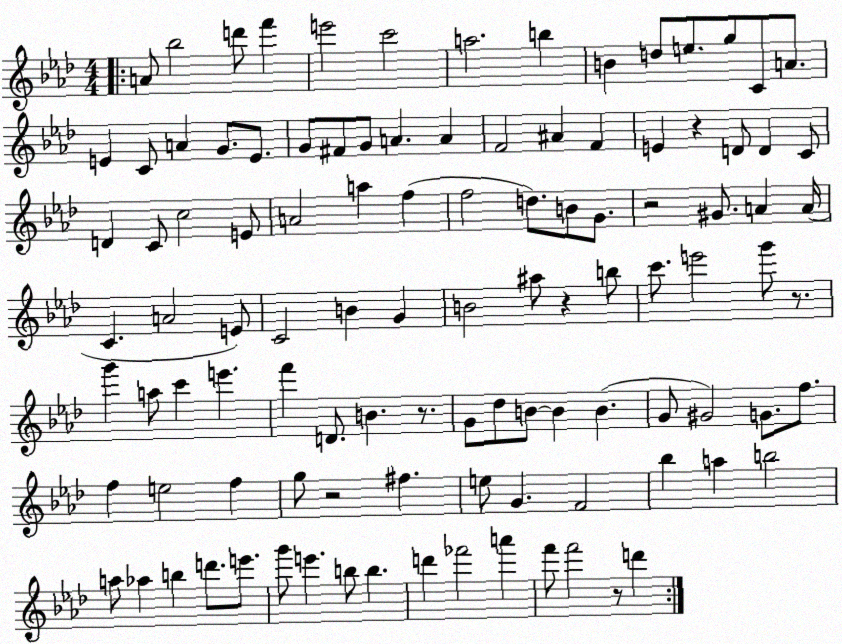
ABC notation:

X:1
T:
M:4/4
L:1/8
K:Ab
|: =A b4 =d' f'2 | =e'4 c'4 | =a6 =b2 | =B2 =d =e3/2 g C =A3/2 |
=E2 C =A2 G3/2 =E3/2 | G ^F G =A3 =A2 | F4 ^A2 F2 | =E2 z2 =D =D2 C |
=D2 C c4 =E | =A4 =a2 (f2 | f4 =d3/2) =B G3/2 | z4 ^G3/2 =A2 (=A/2 |
C3 =A4 =E) | C4 =B2 G2 | =B4 ^a z2 =b | c'3/2 =e'4 g' z3/2 |
g'2 =a c'2 =e'3 | f'2 =D3/2 =B3 z3/2 | G d =B- =B2 (=B3 | G ^G4) =G3/2 f3/2 |
f2 =e4 f2 | g z4 ^f3 | =e G3 F4 | b2 =a2 =b4 |
=a _a2 =b2 =d'3/2 =e'3/2 | g' =e'3 =b =b3 | =d'2 _f'4 =a'2 | f' f'4 z =d'2 :|